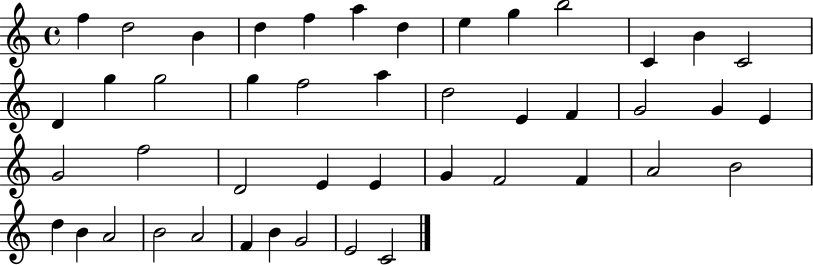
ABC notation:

X:1
T:
M:C
L:1/8
K:C
f2 d4 B2 | d2 f2 a2 d2 | e2 g2 b4 | C2 B2 C4 |
D2 g2 g4 | g2 f4 a2 | d4 E2 F2 | G4 G2 E2 |
G4 f4 | D4 E2 E2 | G2 F4 F2 | A4 B4 |
d2 B2 A4 | B4 A4 | F2 B2 G4 | E4 C4 |]